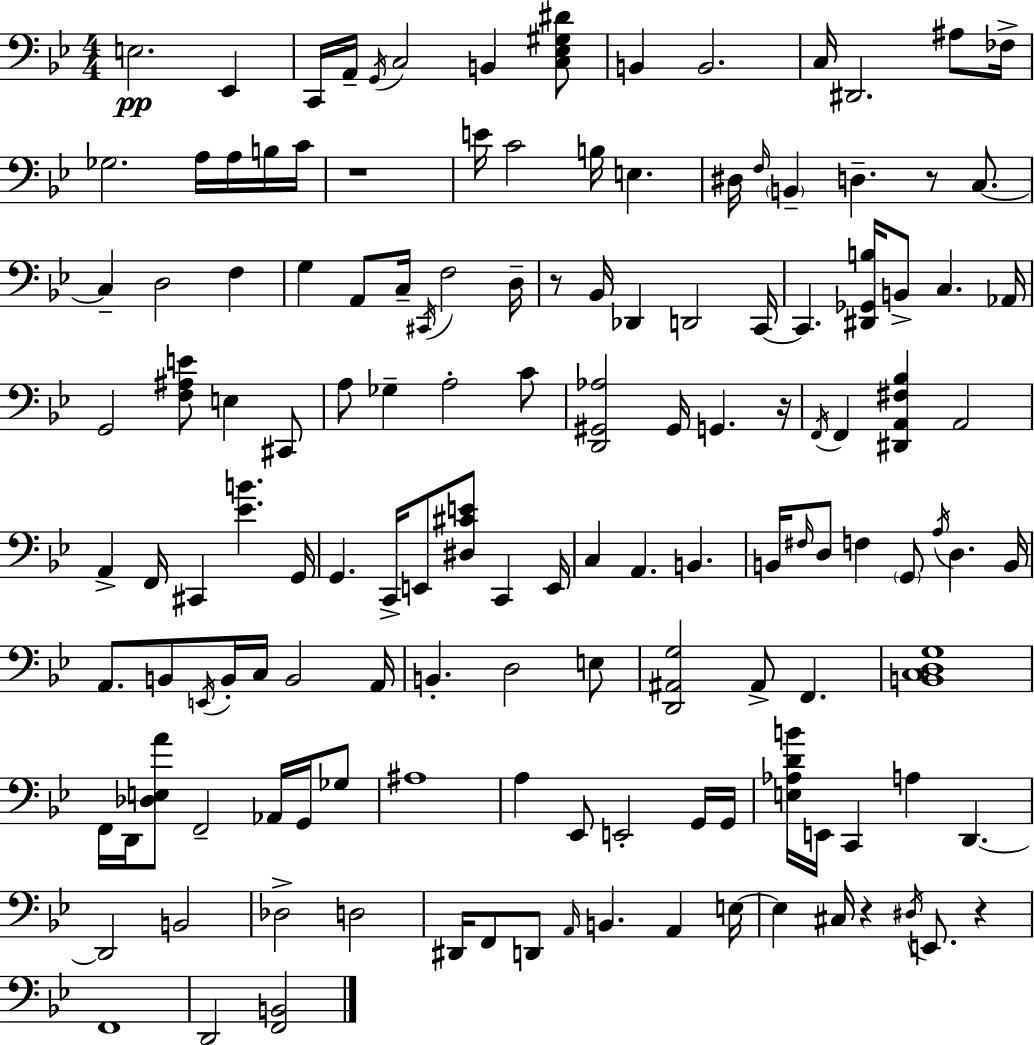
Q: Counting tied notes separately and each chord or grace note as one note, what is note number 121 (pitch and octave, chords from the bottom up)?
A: F2